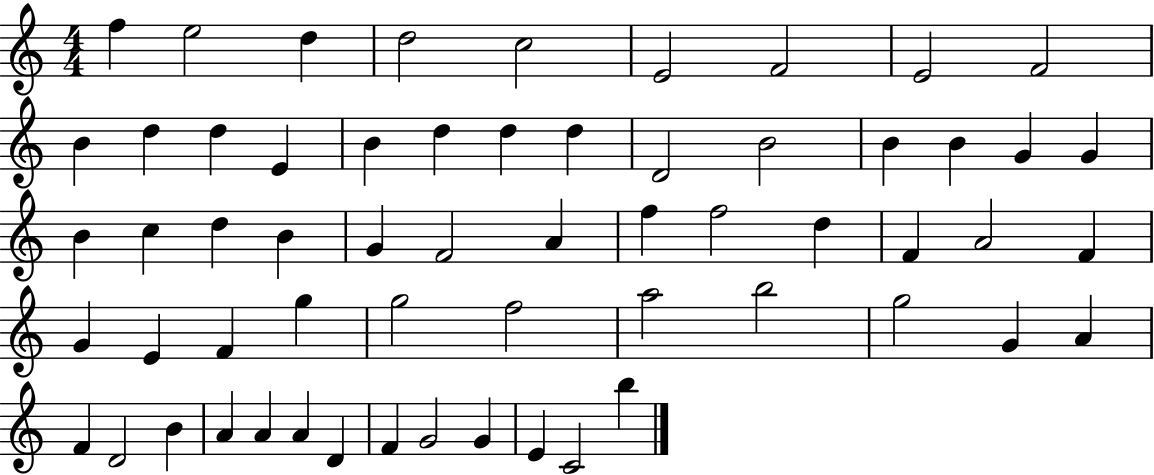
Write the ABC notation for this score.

X:1
T:
M:4/4
L:1/8
K:C
f2 e4 d2 | d4 c4 | E4 F4 | E4 F4 |
B2 d2 d2 E2 | B2 d2 d2 d2 | D4 B4 | B2 B2 G2 G2 |
B2 c2 d2 B2 | G2 F4 A2 | f2 f4 d2 | F2 A4 F2 |
G2 E2 F2 g2 | g4 f4 | a4 b4 | g4 G2 A2 |
F2 D4 B2 | A2 A2 A2 D2 | F2 G4 G2 | E2 C4 b2 |]